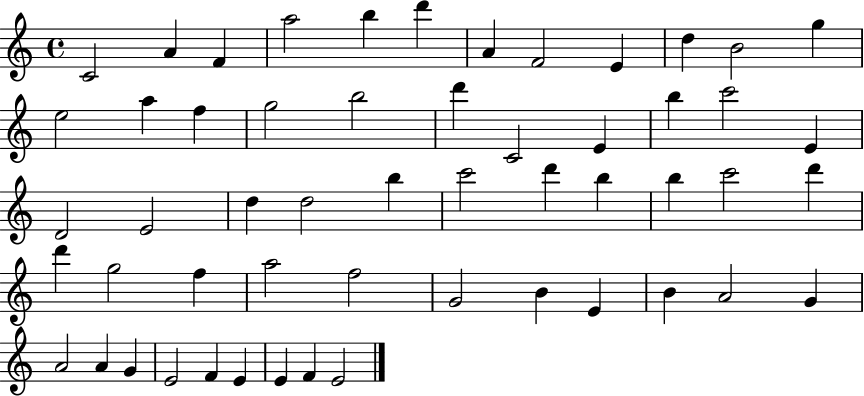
C4/h A4/q F4/q A5/h B5/q D6/q A4/q F4/h E4/q D5/q B4/h G5/q E5/h A5/q F5/q G5/h B5/h D6/q C4/h E4/q B5/q C6/h E4/q D4/h E4/h D5/q D5/h B5/q C6/h D6/q B5/q B5/q C6/h D6/q D6/q G5/h F5/q A5/h F5/h G4/h B4/q E4/q B4/q A4/h G4/q A4/h A4/q G4/q E4/h F4/q E4/q E4/q F4/q E4/h